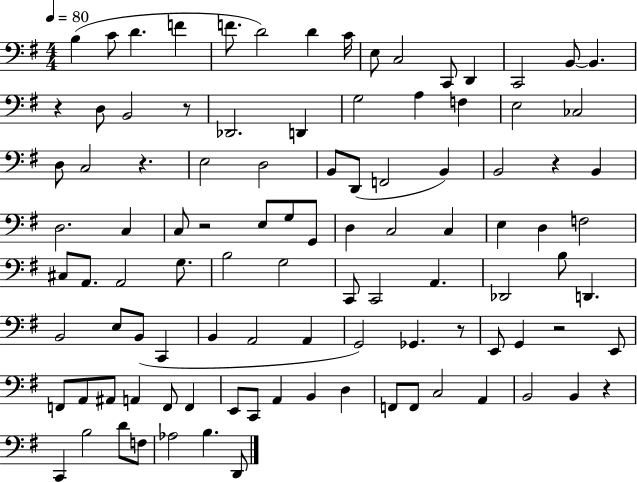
B3/q C4/e D4/q. F4/q F4/e. D4/h D4/q C4/s E3/e C3/h C2/e D2/q C2/h B2/e B2/q. R/q D3/e B2/h R/e Db2/h. D2/q G3/h A3/q F3/q E3/h Cb3/h D3/e C3/h R/q. E3/h D3/h B2/e D2/e F2/h B2/q B2/h R/q B2/q D3/h. C3/q C3/e R/h E3/e G3/e G2/e D3/q C3/h C3/q E3/q D3/q F3/h C#3/e A2/e. A2/h G3/e. B3/h G3/h C2/e C2/h A2/q. Db2/h B3/e D2/q. B2/h E3/e B2/e C2/q B2/q A2/h A2/q G2/h Gb2/q. R/e E2/e G2/q R/h E2/e F2/e A2/e A#2/e A2/q F2/e F2/q E2/e C2/e A2/q B2/q D3/q F2/e F2/e C3/h A2/q B2/h B2/q R/q C2/q B3/h D4/e F3/e Ab3/h B3/q. D2/e